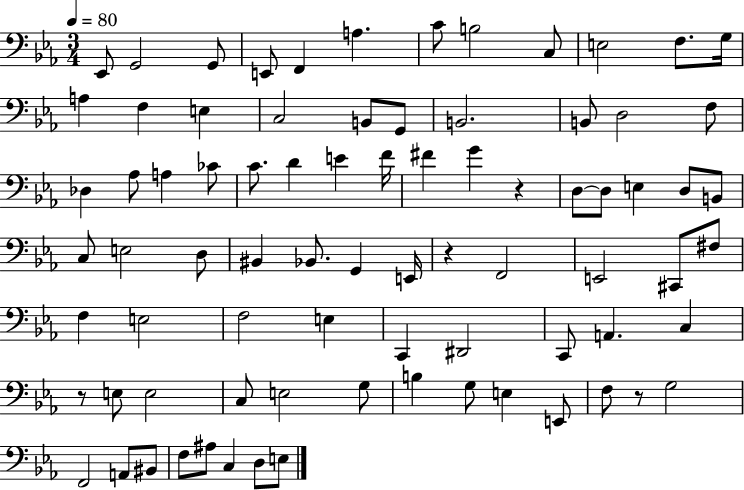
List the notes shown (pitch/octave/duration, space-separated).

Eb2/e G2/h G2/e E2/e F2/q A3/q. C4/e B3/h C3/e E3/h F3/e. G3/s A3/q F3/q E3/q C3/h B2/e G2/e B2/h. B2/e D3/h F3/e Db3/q Ab3/e A3/q Cb4/e C4/e. D4/q E4/q F4/s F#4/q G4/q R/q D3/e D3/e E3/q D3/e B2/e C3/e E3/h D3/e B#2/q Bb2/e. G2/q E2/s R/q F2/h E2/h C#2/e F#3/e F3/q E3/h F3/h E3/q C2/q D#2/h C2/e A2/q. C3/q R/e E3/e E3/h C3/e E3/h G3/e B3/q G3/e E3/q E2/e F3/e R/e G3/h F2/h A2/e B#2/e F3/e A#3/e C3/q D3/e E3/e